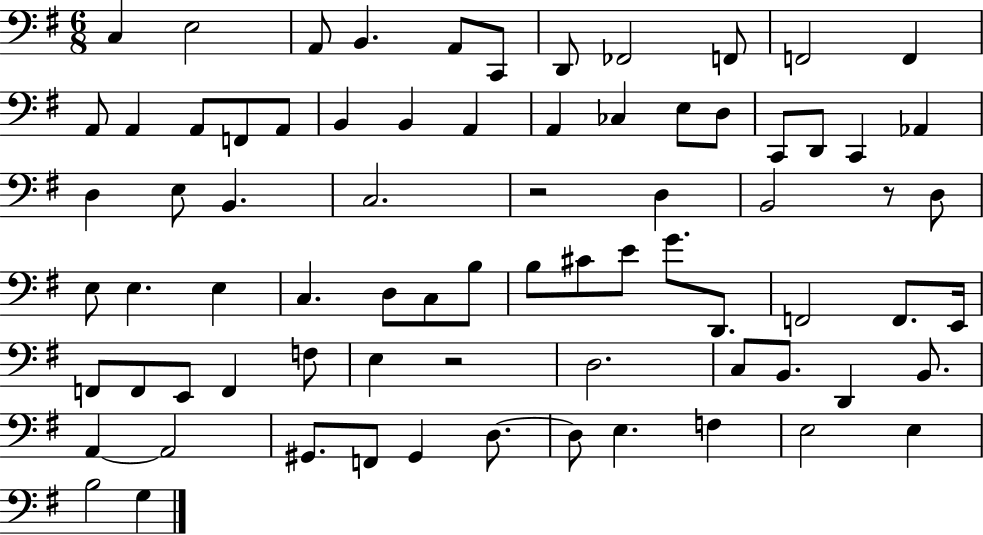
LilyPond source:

{
  \clef bass
  \numericTimeSignature
  \time 6/8
  \key g \major
  c4 e2 | a,8 b,4. a,8 c,8 | d,8 fes,2 f,8 | f,2 f,4 | \break a,8 a,4 a,8 f,8 a,8 | b,4 b,4 a,4 | a,4 ces4 e8 d8 | c,8 d,8 c,4 aes,4 | \break d4 e8 b,4. | c2. | r2 d4 | b,2 r8 d8 | \break e8 e4. e4 | c4. d8 c8 b8 | b8 cis'8 e'8 g'8. d,8. | f,2 f,8. e,16 | \break f,8 f,8 e,8 f,4 f8 | e4 r2 | d2. | c8 b,8. d,4 b,8. | \break a,4~ a,2 | gis,8. f,8 gis,4 d8.~ | d8 e4. f4 | e2 e4 | \break b2 g4 | \bar "|."
}